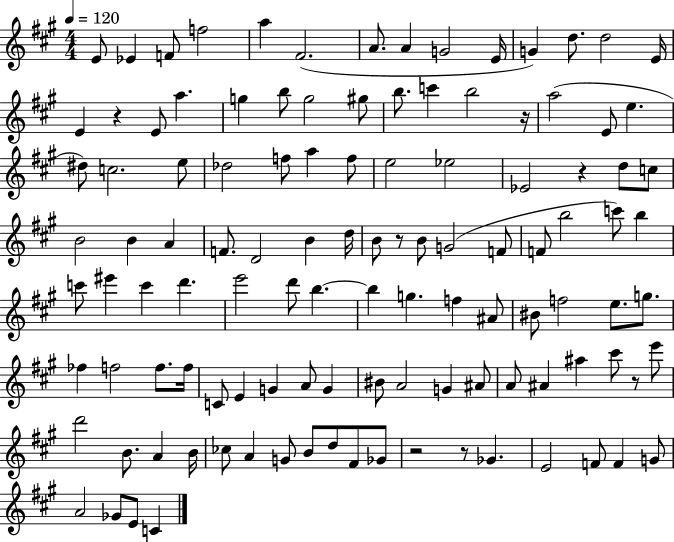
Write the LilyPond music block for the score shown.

{
  \clef treble
  \numericTimeSignature
  \time 4/4
  \key a \major
  \tempo 4 = 120
  e'8 ees'4 f'8 f''2 | a''4 fis'2.( | a'8. a'4 g'2 e'16 | g'4) d''8. d''2 e'16 | \break e'4 r4 e'8 a''4. | g''4 b''8 g''2 gis''8 | b''8. c'''4 b''2 r16 | a''2( e'8 e''4. | \break dis''8) c''2. e''8 | des''2 f''8 a''4 f''8 | e''2 ees''2 | ees'2 r4 d''8 c''8 | \break b'2 b'4 a'4 | f'8. d'2 b'4 d''16 | b'8 r8 b'8 g'2( f'8 | f'8 b''2 c'''8) b''4 | \break c'''8 eis'''4 c'''4 d'''4. | e'''2 d'''8 b''4.~ | b''4 g''4. f''4 ais'8 | bis'8 f''2 e''8. g''8. | \break fes''4 f''2 f''8. f''16 | c'8 e'4 g'4 a'8 g'4 | bis'8 a'2 g'4 ais'8 | a'8 ais'4 ais''4 cis'''8 r8 e'''8 | \break d'''2 b'8. a'4 b'16 | ces''8 a'4 g'8 b'8 d''8 fis'8 ges'8 | r2 r8 ges'4. | e'2 f'8 f'4 g'8 | \break a'2 ges'8 e'8 c'4 | \bar "|."
}